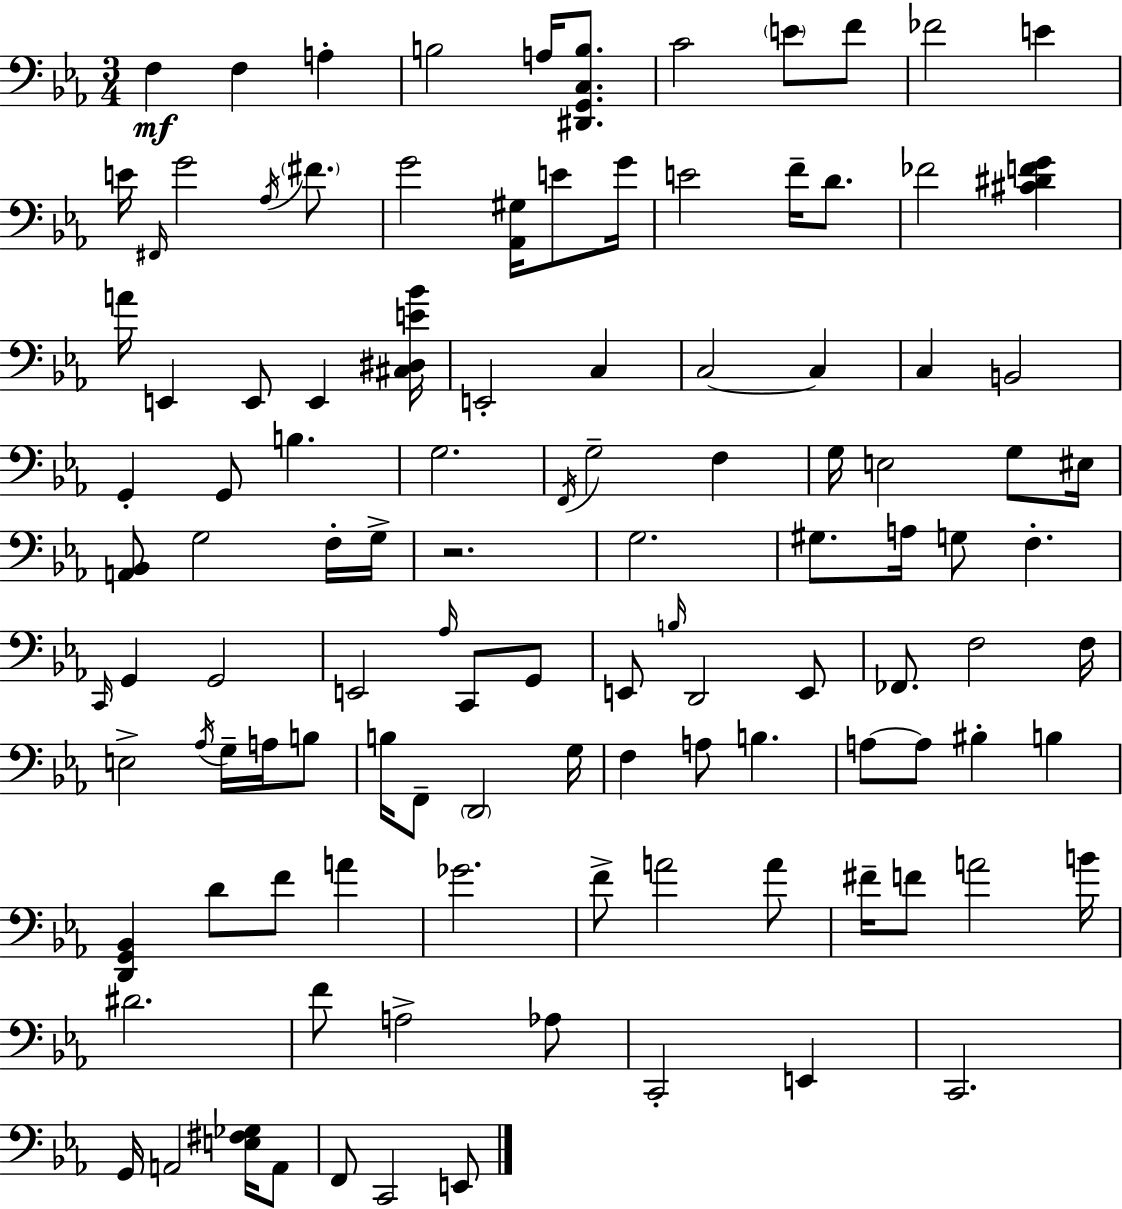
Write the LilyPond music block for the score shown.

{
  \clef bass
  \numericTimeSignature
  \time 3/4
  \key ees \major
  f4\mf f4 a4-. | b2 a16 <dis, g, c b>8. | c'2 \parenthesize e'8 f'8 | fes'2 e'4 | \break e'16 \grace { fis,16 } g'2 \acciaccatura { aes16 } \parenthesize fis'8. | g'2 <aes, gis>16 e'8 g'16 | e'2 f'16-- d'8. | fes'2 <cis' dis' f' g'>4 | \break a'16 e,4 e,8 e,4 <cis dis e' bes'>16 | e,2-. c4 | c2~ c4 | c4 b,2 | \break g,4-. g,8 b4. | g2. | \acciaccatura { f,16 } g2-- f4 | g16 e2 g8 eis16 | \break <a, bes,>8 g2 f16-. g16-> | r2. | g2. | gis8. a16 g8 f4.-. | \break \grace { c,16 } g,4 g,2 | e,2 \grace { aes16 } c,8 g,8 | e,8 \grace { b16 } d,2 e,8 | fes,8. f2 f16 | \break e2-> \acciaccatura { aes16 } g16-- a16 b8 | b16 f,8-- \parenthesize d,2 g16 | f4 a8 b4. | a8~ a8 bis4-. b4 | \break <d, g, bes,>4 d'8 f'8 a'4 | ges'2. | f'8-> a'2 a'8 | fis'16-- f'8 a'2 b'16 | \break dis'2. | f'8 a2-> aes8 | c,2-. e,4 | c,2. | \break g,16 a,2 <e fis ges>16 a,8 | f,8 c,2 e,8 | \bar "|."
}